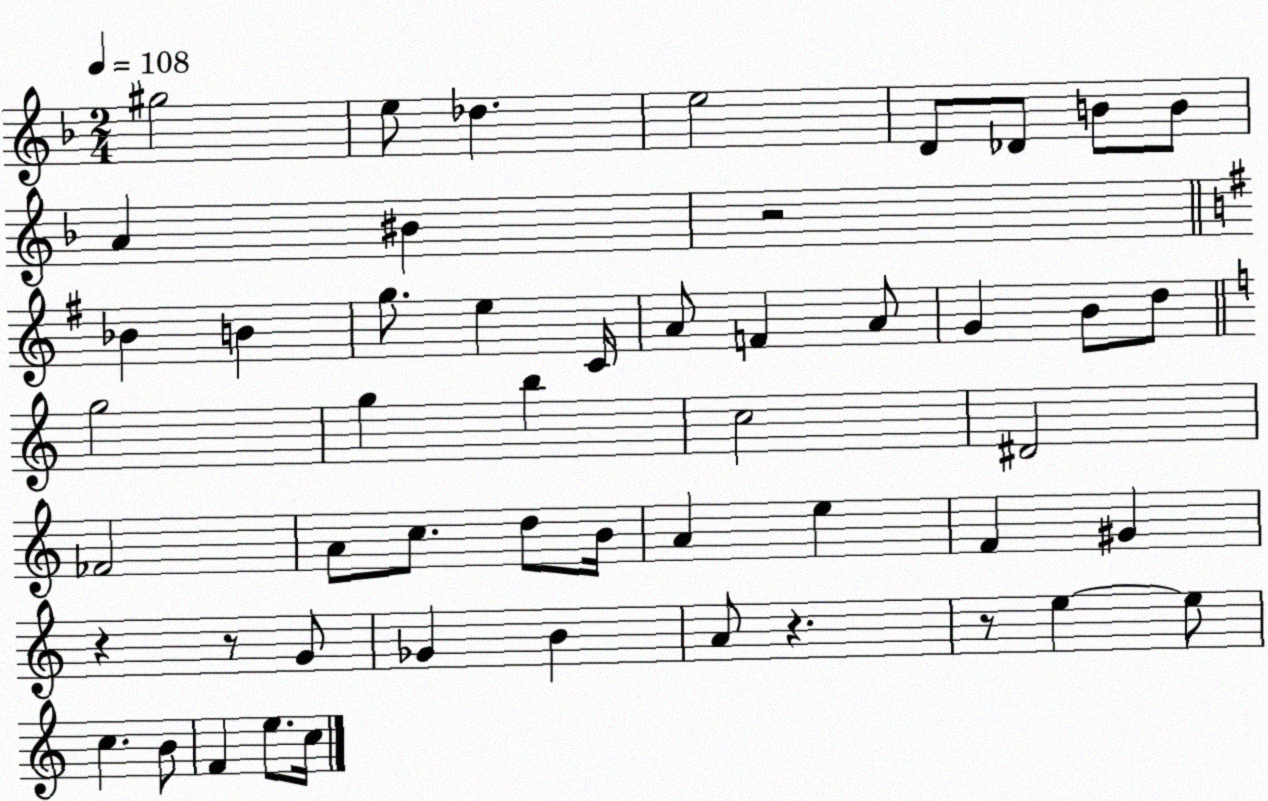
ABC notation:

X:1
T:
M:2/4
L:1/8
Q:1/4=108
K:F
^g4 | e _d3 | e4 | D _D =B =B |
A2 ^B2 | z4 ||
K:G
_B2 =B2 | g3/2 e2 C/2 | A =F2 A | G2 B d ||
K:Am
g4 | g2 b2 | c4 | ^D4 |
_F4 | A c3/2 d B/2 | A2 e2 | F2 ^G2 |
z2 z G | _G2 B2 | A z3 | z e2- e |
c3 B | F2 e3/2 c/2 |]